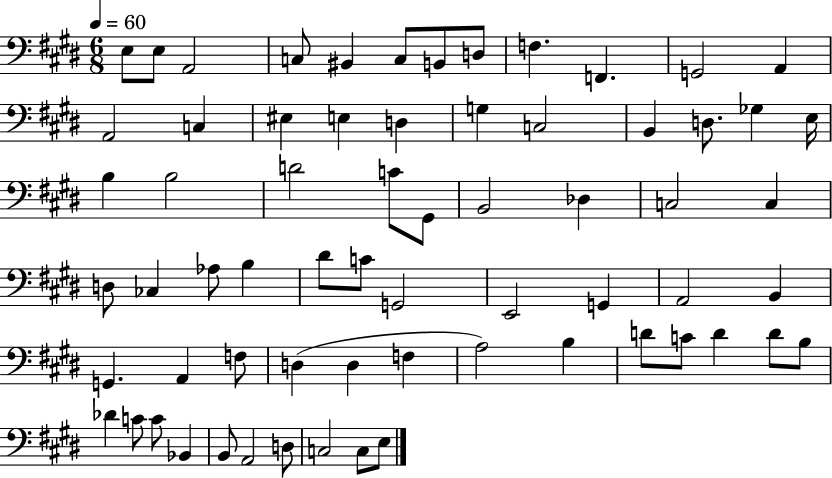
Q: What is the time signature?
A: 6/8